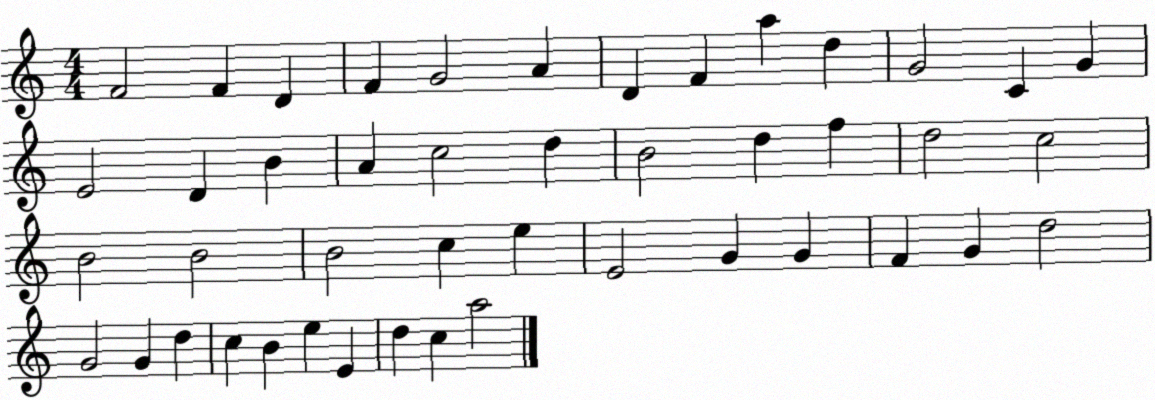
X:1
T:
M:4/4
L:1/8
K:C
F4 F2 D2 | F2 G4 A2 | D2 F2 a2 d2 | G4 C2 G2 |
E4 D2 B2 | A2 c4 d2 | B4 d2 f2 | d4 c4 |
B4 B4 | B4 c2 e2 | E4 G2 G2 | F2 G2 d4 |
G4 G2 d2 | c2 B2 e2 E2 | d2 c2 a4 |]